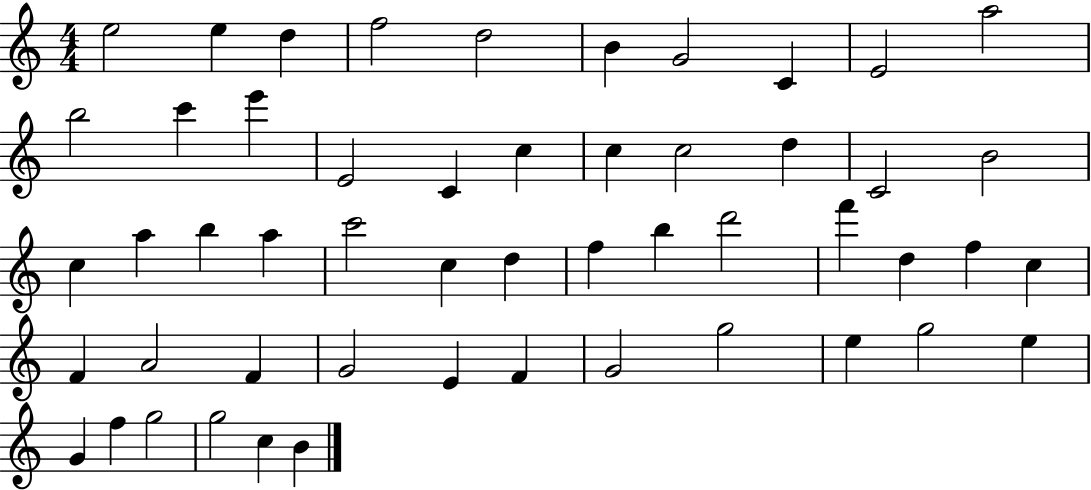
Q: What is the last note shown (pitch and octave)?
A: B4